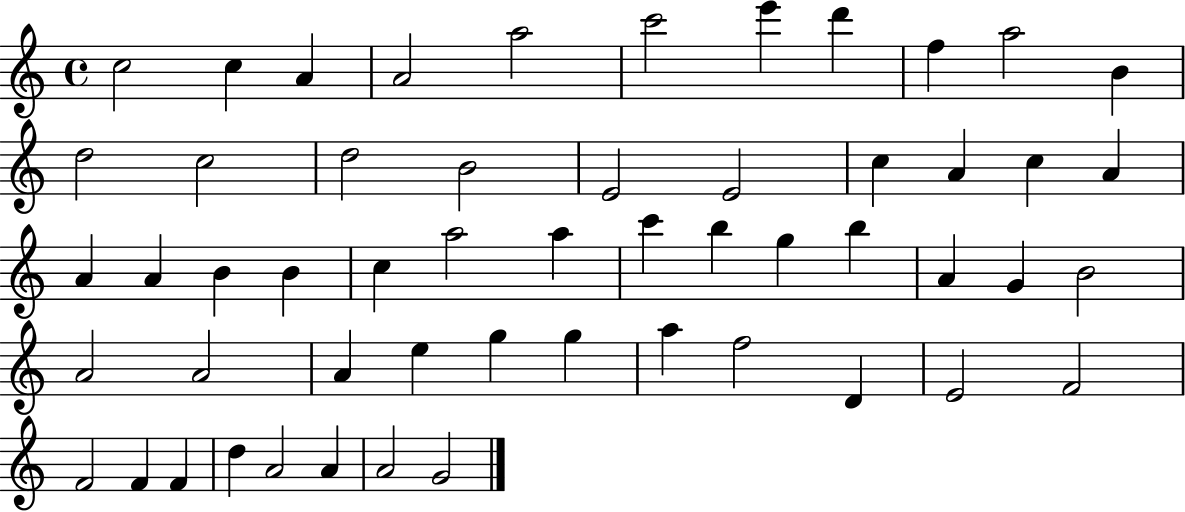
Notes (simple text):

C5/h C5/q A4/q A4/h A5/h C6/h E6/q D6/q F5/q A5/h B4/q D5/h C5/h D5/h B4/h E4/h E4/h C5/q A4/q C5/q A4/q A4/q A4/q B4/q B4/q C5/q A5/h A5/q C6/q B5/q G5/q B5/q A4/q G4/q B4/h A4/h A4/h A4/q E5/q G5/q G5/q A5/q F5/h D4/q E4/h F4/h F4/h F4/q F4/q D5/q A4/h A4/q A4/h G4/h